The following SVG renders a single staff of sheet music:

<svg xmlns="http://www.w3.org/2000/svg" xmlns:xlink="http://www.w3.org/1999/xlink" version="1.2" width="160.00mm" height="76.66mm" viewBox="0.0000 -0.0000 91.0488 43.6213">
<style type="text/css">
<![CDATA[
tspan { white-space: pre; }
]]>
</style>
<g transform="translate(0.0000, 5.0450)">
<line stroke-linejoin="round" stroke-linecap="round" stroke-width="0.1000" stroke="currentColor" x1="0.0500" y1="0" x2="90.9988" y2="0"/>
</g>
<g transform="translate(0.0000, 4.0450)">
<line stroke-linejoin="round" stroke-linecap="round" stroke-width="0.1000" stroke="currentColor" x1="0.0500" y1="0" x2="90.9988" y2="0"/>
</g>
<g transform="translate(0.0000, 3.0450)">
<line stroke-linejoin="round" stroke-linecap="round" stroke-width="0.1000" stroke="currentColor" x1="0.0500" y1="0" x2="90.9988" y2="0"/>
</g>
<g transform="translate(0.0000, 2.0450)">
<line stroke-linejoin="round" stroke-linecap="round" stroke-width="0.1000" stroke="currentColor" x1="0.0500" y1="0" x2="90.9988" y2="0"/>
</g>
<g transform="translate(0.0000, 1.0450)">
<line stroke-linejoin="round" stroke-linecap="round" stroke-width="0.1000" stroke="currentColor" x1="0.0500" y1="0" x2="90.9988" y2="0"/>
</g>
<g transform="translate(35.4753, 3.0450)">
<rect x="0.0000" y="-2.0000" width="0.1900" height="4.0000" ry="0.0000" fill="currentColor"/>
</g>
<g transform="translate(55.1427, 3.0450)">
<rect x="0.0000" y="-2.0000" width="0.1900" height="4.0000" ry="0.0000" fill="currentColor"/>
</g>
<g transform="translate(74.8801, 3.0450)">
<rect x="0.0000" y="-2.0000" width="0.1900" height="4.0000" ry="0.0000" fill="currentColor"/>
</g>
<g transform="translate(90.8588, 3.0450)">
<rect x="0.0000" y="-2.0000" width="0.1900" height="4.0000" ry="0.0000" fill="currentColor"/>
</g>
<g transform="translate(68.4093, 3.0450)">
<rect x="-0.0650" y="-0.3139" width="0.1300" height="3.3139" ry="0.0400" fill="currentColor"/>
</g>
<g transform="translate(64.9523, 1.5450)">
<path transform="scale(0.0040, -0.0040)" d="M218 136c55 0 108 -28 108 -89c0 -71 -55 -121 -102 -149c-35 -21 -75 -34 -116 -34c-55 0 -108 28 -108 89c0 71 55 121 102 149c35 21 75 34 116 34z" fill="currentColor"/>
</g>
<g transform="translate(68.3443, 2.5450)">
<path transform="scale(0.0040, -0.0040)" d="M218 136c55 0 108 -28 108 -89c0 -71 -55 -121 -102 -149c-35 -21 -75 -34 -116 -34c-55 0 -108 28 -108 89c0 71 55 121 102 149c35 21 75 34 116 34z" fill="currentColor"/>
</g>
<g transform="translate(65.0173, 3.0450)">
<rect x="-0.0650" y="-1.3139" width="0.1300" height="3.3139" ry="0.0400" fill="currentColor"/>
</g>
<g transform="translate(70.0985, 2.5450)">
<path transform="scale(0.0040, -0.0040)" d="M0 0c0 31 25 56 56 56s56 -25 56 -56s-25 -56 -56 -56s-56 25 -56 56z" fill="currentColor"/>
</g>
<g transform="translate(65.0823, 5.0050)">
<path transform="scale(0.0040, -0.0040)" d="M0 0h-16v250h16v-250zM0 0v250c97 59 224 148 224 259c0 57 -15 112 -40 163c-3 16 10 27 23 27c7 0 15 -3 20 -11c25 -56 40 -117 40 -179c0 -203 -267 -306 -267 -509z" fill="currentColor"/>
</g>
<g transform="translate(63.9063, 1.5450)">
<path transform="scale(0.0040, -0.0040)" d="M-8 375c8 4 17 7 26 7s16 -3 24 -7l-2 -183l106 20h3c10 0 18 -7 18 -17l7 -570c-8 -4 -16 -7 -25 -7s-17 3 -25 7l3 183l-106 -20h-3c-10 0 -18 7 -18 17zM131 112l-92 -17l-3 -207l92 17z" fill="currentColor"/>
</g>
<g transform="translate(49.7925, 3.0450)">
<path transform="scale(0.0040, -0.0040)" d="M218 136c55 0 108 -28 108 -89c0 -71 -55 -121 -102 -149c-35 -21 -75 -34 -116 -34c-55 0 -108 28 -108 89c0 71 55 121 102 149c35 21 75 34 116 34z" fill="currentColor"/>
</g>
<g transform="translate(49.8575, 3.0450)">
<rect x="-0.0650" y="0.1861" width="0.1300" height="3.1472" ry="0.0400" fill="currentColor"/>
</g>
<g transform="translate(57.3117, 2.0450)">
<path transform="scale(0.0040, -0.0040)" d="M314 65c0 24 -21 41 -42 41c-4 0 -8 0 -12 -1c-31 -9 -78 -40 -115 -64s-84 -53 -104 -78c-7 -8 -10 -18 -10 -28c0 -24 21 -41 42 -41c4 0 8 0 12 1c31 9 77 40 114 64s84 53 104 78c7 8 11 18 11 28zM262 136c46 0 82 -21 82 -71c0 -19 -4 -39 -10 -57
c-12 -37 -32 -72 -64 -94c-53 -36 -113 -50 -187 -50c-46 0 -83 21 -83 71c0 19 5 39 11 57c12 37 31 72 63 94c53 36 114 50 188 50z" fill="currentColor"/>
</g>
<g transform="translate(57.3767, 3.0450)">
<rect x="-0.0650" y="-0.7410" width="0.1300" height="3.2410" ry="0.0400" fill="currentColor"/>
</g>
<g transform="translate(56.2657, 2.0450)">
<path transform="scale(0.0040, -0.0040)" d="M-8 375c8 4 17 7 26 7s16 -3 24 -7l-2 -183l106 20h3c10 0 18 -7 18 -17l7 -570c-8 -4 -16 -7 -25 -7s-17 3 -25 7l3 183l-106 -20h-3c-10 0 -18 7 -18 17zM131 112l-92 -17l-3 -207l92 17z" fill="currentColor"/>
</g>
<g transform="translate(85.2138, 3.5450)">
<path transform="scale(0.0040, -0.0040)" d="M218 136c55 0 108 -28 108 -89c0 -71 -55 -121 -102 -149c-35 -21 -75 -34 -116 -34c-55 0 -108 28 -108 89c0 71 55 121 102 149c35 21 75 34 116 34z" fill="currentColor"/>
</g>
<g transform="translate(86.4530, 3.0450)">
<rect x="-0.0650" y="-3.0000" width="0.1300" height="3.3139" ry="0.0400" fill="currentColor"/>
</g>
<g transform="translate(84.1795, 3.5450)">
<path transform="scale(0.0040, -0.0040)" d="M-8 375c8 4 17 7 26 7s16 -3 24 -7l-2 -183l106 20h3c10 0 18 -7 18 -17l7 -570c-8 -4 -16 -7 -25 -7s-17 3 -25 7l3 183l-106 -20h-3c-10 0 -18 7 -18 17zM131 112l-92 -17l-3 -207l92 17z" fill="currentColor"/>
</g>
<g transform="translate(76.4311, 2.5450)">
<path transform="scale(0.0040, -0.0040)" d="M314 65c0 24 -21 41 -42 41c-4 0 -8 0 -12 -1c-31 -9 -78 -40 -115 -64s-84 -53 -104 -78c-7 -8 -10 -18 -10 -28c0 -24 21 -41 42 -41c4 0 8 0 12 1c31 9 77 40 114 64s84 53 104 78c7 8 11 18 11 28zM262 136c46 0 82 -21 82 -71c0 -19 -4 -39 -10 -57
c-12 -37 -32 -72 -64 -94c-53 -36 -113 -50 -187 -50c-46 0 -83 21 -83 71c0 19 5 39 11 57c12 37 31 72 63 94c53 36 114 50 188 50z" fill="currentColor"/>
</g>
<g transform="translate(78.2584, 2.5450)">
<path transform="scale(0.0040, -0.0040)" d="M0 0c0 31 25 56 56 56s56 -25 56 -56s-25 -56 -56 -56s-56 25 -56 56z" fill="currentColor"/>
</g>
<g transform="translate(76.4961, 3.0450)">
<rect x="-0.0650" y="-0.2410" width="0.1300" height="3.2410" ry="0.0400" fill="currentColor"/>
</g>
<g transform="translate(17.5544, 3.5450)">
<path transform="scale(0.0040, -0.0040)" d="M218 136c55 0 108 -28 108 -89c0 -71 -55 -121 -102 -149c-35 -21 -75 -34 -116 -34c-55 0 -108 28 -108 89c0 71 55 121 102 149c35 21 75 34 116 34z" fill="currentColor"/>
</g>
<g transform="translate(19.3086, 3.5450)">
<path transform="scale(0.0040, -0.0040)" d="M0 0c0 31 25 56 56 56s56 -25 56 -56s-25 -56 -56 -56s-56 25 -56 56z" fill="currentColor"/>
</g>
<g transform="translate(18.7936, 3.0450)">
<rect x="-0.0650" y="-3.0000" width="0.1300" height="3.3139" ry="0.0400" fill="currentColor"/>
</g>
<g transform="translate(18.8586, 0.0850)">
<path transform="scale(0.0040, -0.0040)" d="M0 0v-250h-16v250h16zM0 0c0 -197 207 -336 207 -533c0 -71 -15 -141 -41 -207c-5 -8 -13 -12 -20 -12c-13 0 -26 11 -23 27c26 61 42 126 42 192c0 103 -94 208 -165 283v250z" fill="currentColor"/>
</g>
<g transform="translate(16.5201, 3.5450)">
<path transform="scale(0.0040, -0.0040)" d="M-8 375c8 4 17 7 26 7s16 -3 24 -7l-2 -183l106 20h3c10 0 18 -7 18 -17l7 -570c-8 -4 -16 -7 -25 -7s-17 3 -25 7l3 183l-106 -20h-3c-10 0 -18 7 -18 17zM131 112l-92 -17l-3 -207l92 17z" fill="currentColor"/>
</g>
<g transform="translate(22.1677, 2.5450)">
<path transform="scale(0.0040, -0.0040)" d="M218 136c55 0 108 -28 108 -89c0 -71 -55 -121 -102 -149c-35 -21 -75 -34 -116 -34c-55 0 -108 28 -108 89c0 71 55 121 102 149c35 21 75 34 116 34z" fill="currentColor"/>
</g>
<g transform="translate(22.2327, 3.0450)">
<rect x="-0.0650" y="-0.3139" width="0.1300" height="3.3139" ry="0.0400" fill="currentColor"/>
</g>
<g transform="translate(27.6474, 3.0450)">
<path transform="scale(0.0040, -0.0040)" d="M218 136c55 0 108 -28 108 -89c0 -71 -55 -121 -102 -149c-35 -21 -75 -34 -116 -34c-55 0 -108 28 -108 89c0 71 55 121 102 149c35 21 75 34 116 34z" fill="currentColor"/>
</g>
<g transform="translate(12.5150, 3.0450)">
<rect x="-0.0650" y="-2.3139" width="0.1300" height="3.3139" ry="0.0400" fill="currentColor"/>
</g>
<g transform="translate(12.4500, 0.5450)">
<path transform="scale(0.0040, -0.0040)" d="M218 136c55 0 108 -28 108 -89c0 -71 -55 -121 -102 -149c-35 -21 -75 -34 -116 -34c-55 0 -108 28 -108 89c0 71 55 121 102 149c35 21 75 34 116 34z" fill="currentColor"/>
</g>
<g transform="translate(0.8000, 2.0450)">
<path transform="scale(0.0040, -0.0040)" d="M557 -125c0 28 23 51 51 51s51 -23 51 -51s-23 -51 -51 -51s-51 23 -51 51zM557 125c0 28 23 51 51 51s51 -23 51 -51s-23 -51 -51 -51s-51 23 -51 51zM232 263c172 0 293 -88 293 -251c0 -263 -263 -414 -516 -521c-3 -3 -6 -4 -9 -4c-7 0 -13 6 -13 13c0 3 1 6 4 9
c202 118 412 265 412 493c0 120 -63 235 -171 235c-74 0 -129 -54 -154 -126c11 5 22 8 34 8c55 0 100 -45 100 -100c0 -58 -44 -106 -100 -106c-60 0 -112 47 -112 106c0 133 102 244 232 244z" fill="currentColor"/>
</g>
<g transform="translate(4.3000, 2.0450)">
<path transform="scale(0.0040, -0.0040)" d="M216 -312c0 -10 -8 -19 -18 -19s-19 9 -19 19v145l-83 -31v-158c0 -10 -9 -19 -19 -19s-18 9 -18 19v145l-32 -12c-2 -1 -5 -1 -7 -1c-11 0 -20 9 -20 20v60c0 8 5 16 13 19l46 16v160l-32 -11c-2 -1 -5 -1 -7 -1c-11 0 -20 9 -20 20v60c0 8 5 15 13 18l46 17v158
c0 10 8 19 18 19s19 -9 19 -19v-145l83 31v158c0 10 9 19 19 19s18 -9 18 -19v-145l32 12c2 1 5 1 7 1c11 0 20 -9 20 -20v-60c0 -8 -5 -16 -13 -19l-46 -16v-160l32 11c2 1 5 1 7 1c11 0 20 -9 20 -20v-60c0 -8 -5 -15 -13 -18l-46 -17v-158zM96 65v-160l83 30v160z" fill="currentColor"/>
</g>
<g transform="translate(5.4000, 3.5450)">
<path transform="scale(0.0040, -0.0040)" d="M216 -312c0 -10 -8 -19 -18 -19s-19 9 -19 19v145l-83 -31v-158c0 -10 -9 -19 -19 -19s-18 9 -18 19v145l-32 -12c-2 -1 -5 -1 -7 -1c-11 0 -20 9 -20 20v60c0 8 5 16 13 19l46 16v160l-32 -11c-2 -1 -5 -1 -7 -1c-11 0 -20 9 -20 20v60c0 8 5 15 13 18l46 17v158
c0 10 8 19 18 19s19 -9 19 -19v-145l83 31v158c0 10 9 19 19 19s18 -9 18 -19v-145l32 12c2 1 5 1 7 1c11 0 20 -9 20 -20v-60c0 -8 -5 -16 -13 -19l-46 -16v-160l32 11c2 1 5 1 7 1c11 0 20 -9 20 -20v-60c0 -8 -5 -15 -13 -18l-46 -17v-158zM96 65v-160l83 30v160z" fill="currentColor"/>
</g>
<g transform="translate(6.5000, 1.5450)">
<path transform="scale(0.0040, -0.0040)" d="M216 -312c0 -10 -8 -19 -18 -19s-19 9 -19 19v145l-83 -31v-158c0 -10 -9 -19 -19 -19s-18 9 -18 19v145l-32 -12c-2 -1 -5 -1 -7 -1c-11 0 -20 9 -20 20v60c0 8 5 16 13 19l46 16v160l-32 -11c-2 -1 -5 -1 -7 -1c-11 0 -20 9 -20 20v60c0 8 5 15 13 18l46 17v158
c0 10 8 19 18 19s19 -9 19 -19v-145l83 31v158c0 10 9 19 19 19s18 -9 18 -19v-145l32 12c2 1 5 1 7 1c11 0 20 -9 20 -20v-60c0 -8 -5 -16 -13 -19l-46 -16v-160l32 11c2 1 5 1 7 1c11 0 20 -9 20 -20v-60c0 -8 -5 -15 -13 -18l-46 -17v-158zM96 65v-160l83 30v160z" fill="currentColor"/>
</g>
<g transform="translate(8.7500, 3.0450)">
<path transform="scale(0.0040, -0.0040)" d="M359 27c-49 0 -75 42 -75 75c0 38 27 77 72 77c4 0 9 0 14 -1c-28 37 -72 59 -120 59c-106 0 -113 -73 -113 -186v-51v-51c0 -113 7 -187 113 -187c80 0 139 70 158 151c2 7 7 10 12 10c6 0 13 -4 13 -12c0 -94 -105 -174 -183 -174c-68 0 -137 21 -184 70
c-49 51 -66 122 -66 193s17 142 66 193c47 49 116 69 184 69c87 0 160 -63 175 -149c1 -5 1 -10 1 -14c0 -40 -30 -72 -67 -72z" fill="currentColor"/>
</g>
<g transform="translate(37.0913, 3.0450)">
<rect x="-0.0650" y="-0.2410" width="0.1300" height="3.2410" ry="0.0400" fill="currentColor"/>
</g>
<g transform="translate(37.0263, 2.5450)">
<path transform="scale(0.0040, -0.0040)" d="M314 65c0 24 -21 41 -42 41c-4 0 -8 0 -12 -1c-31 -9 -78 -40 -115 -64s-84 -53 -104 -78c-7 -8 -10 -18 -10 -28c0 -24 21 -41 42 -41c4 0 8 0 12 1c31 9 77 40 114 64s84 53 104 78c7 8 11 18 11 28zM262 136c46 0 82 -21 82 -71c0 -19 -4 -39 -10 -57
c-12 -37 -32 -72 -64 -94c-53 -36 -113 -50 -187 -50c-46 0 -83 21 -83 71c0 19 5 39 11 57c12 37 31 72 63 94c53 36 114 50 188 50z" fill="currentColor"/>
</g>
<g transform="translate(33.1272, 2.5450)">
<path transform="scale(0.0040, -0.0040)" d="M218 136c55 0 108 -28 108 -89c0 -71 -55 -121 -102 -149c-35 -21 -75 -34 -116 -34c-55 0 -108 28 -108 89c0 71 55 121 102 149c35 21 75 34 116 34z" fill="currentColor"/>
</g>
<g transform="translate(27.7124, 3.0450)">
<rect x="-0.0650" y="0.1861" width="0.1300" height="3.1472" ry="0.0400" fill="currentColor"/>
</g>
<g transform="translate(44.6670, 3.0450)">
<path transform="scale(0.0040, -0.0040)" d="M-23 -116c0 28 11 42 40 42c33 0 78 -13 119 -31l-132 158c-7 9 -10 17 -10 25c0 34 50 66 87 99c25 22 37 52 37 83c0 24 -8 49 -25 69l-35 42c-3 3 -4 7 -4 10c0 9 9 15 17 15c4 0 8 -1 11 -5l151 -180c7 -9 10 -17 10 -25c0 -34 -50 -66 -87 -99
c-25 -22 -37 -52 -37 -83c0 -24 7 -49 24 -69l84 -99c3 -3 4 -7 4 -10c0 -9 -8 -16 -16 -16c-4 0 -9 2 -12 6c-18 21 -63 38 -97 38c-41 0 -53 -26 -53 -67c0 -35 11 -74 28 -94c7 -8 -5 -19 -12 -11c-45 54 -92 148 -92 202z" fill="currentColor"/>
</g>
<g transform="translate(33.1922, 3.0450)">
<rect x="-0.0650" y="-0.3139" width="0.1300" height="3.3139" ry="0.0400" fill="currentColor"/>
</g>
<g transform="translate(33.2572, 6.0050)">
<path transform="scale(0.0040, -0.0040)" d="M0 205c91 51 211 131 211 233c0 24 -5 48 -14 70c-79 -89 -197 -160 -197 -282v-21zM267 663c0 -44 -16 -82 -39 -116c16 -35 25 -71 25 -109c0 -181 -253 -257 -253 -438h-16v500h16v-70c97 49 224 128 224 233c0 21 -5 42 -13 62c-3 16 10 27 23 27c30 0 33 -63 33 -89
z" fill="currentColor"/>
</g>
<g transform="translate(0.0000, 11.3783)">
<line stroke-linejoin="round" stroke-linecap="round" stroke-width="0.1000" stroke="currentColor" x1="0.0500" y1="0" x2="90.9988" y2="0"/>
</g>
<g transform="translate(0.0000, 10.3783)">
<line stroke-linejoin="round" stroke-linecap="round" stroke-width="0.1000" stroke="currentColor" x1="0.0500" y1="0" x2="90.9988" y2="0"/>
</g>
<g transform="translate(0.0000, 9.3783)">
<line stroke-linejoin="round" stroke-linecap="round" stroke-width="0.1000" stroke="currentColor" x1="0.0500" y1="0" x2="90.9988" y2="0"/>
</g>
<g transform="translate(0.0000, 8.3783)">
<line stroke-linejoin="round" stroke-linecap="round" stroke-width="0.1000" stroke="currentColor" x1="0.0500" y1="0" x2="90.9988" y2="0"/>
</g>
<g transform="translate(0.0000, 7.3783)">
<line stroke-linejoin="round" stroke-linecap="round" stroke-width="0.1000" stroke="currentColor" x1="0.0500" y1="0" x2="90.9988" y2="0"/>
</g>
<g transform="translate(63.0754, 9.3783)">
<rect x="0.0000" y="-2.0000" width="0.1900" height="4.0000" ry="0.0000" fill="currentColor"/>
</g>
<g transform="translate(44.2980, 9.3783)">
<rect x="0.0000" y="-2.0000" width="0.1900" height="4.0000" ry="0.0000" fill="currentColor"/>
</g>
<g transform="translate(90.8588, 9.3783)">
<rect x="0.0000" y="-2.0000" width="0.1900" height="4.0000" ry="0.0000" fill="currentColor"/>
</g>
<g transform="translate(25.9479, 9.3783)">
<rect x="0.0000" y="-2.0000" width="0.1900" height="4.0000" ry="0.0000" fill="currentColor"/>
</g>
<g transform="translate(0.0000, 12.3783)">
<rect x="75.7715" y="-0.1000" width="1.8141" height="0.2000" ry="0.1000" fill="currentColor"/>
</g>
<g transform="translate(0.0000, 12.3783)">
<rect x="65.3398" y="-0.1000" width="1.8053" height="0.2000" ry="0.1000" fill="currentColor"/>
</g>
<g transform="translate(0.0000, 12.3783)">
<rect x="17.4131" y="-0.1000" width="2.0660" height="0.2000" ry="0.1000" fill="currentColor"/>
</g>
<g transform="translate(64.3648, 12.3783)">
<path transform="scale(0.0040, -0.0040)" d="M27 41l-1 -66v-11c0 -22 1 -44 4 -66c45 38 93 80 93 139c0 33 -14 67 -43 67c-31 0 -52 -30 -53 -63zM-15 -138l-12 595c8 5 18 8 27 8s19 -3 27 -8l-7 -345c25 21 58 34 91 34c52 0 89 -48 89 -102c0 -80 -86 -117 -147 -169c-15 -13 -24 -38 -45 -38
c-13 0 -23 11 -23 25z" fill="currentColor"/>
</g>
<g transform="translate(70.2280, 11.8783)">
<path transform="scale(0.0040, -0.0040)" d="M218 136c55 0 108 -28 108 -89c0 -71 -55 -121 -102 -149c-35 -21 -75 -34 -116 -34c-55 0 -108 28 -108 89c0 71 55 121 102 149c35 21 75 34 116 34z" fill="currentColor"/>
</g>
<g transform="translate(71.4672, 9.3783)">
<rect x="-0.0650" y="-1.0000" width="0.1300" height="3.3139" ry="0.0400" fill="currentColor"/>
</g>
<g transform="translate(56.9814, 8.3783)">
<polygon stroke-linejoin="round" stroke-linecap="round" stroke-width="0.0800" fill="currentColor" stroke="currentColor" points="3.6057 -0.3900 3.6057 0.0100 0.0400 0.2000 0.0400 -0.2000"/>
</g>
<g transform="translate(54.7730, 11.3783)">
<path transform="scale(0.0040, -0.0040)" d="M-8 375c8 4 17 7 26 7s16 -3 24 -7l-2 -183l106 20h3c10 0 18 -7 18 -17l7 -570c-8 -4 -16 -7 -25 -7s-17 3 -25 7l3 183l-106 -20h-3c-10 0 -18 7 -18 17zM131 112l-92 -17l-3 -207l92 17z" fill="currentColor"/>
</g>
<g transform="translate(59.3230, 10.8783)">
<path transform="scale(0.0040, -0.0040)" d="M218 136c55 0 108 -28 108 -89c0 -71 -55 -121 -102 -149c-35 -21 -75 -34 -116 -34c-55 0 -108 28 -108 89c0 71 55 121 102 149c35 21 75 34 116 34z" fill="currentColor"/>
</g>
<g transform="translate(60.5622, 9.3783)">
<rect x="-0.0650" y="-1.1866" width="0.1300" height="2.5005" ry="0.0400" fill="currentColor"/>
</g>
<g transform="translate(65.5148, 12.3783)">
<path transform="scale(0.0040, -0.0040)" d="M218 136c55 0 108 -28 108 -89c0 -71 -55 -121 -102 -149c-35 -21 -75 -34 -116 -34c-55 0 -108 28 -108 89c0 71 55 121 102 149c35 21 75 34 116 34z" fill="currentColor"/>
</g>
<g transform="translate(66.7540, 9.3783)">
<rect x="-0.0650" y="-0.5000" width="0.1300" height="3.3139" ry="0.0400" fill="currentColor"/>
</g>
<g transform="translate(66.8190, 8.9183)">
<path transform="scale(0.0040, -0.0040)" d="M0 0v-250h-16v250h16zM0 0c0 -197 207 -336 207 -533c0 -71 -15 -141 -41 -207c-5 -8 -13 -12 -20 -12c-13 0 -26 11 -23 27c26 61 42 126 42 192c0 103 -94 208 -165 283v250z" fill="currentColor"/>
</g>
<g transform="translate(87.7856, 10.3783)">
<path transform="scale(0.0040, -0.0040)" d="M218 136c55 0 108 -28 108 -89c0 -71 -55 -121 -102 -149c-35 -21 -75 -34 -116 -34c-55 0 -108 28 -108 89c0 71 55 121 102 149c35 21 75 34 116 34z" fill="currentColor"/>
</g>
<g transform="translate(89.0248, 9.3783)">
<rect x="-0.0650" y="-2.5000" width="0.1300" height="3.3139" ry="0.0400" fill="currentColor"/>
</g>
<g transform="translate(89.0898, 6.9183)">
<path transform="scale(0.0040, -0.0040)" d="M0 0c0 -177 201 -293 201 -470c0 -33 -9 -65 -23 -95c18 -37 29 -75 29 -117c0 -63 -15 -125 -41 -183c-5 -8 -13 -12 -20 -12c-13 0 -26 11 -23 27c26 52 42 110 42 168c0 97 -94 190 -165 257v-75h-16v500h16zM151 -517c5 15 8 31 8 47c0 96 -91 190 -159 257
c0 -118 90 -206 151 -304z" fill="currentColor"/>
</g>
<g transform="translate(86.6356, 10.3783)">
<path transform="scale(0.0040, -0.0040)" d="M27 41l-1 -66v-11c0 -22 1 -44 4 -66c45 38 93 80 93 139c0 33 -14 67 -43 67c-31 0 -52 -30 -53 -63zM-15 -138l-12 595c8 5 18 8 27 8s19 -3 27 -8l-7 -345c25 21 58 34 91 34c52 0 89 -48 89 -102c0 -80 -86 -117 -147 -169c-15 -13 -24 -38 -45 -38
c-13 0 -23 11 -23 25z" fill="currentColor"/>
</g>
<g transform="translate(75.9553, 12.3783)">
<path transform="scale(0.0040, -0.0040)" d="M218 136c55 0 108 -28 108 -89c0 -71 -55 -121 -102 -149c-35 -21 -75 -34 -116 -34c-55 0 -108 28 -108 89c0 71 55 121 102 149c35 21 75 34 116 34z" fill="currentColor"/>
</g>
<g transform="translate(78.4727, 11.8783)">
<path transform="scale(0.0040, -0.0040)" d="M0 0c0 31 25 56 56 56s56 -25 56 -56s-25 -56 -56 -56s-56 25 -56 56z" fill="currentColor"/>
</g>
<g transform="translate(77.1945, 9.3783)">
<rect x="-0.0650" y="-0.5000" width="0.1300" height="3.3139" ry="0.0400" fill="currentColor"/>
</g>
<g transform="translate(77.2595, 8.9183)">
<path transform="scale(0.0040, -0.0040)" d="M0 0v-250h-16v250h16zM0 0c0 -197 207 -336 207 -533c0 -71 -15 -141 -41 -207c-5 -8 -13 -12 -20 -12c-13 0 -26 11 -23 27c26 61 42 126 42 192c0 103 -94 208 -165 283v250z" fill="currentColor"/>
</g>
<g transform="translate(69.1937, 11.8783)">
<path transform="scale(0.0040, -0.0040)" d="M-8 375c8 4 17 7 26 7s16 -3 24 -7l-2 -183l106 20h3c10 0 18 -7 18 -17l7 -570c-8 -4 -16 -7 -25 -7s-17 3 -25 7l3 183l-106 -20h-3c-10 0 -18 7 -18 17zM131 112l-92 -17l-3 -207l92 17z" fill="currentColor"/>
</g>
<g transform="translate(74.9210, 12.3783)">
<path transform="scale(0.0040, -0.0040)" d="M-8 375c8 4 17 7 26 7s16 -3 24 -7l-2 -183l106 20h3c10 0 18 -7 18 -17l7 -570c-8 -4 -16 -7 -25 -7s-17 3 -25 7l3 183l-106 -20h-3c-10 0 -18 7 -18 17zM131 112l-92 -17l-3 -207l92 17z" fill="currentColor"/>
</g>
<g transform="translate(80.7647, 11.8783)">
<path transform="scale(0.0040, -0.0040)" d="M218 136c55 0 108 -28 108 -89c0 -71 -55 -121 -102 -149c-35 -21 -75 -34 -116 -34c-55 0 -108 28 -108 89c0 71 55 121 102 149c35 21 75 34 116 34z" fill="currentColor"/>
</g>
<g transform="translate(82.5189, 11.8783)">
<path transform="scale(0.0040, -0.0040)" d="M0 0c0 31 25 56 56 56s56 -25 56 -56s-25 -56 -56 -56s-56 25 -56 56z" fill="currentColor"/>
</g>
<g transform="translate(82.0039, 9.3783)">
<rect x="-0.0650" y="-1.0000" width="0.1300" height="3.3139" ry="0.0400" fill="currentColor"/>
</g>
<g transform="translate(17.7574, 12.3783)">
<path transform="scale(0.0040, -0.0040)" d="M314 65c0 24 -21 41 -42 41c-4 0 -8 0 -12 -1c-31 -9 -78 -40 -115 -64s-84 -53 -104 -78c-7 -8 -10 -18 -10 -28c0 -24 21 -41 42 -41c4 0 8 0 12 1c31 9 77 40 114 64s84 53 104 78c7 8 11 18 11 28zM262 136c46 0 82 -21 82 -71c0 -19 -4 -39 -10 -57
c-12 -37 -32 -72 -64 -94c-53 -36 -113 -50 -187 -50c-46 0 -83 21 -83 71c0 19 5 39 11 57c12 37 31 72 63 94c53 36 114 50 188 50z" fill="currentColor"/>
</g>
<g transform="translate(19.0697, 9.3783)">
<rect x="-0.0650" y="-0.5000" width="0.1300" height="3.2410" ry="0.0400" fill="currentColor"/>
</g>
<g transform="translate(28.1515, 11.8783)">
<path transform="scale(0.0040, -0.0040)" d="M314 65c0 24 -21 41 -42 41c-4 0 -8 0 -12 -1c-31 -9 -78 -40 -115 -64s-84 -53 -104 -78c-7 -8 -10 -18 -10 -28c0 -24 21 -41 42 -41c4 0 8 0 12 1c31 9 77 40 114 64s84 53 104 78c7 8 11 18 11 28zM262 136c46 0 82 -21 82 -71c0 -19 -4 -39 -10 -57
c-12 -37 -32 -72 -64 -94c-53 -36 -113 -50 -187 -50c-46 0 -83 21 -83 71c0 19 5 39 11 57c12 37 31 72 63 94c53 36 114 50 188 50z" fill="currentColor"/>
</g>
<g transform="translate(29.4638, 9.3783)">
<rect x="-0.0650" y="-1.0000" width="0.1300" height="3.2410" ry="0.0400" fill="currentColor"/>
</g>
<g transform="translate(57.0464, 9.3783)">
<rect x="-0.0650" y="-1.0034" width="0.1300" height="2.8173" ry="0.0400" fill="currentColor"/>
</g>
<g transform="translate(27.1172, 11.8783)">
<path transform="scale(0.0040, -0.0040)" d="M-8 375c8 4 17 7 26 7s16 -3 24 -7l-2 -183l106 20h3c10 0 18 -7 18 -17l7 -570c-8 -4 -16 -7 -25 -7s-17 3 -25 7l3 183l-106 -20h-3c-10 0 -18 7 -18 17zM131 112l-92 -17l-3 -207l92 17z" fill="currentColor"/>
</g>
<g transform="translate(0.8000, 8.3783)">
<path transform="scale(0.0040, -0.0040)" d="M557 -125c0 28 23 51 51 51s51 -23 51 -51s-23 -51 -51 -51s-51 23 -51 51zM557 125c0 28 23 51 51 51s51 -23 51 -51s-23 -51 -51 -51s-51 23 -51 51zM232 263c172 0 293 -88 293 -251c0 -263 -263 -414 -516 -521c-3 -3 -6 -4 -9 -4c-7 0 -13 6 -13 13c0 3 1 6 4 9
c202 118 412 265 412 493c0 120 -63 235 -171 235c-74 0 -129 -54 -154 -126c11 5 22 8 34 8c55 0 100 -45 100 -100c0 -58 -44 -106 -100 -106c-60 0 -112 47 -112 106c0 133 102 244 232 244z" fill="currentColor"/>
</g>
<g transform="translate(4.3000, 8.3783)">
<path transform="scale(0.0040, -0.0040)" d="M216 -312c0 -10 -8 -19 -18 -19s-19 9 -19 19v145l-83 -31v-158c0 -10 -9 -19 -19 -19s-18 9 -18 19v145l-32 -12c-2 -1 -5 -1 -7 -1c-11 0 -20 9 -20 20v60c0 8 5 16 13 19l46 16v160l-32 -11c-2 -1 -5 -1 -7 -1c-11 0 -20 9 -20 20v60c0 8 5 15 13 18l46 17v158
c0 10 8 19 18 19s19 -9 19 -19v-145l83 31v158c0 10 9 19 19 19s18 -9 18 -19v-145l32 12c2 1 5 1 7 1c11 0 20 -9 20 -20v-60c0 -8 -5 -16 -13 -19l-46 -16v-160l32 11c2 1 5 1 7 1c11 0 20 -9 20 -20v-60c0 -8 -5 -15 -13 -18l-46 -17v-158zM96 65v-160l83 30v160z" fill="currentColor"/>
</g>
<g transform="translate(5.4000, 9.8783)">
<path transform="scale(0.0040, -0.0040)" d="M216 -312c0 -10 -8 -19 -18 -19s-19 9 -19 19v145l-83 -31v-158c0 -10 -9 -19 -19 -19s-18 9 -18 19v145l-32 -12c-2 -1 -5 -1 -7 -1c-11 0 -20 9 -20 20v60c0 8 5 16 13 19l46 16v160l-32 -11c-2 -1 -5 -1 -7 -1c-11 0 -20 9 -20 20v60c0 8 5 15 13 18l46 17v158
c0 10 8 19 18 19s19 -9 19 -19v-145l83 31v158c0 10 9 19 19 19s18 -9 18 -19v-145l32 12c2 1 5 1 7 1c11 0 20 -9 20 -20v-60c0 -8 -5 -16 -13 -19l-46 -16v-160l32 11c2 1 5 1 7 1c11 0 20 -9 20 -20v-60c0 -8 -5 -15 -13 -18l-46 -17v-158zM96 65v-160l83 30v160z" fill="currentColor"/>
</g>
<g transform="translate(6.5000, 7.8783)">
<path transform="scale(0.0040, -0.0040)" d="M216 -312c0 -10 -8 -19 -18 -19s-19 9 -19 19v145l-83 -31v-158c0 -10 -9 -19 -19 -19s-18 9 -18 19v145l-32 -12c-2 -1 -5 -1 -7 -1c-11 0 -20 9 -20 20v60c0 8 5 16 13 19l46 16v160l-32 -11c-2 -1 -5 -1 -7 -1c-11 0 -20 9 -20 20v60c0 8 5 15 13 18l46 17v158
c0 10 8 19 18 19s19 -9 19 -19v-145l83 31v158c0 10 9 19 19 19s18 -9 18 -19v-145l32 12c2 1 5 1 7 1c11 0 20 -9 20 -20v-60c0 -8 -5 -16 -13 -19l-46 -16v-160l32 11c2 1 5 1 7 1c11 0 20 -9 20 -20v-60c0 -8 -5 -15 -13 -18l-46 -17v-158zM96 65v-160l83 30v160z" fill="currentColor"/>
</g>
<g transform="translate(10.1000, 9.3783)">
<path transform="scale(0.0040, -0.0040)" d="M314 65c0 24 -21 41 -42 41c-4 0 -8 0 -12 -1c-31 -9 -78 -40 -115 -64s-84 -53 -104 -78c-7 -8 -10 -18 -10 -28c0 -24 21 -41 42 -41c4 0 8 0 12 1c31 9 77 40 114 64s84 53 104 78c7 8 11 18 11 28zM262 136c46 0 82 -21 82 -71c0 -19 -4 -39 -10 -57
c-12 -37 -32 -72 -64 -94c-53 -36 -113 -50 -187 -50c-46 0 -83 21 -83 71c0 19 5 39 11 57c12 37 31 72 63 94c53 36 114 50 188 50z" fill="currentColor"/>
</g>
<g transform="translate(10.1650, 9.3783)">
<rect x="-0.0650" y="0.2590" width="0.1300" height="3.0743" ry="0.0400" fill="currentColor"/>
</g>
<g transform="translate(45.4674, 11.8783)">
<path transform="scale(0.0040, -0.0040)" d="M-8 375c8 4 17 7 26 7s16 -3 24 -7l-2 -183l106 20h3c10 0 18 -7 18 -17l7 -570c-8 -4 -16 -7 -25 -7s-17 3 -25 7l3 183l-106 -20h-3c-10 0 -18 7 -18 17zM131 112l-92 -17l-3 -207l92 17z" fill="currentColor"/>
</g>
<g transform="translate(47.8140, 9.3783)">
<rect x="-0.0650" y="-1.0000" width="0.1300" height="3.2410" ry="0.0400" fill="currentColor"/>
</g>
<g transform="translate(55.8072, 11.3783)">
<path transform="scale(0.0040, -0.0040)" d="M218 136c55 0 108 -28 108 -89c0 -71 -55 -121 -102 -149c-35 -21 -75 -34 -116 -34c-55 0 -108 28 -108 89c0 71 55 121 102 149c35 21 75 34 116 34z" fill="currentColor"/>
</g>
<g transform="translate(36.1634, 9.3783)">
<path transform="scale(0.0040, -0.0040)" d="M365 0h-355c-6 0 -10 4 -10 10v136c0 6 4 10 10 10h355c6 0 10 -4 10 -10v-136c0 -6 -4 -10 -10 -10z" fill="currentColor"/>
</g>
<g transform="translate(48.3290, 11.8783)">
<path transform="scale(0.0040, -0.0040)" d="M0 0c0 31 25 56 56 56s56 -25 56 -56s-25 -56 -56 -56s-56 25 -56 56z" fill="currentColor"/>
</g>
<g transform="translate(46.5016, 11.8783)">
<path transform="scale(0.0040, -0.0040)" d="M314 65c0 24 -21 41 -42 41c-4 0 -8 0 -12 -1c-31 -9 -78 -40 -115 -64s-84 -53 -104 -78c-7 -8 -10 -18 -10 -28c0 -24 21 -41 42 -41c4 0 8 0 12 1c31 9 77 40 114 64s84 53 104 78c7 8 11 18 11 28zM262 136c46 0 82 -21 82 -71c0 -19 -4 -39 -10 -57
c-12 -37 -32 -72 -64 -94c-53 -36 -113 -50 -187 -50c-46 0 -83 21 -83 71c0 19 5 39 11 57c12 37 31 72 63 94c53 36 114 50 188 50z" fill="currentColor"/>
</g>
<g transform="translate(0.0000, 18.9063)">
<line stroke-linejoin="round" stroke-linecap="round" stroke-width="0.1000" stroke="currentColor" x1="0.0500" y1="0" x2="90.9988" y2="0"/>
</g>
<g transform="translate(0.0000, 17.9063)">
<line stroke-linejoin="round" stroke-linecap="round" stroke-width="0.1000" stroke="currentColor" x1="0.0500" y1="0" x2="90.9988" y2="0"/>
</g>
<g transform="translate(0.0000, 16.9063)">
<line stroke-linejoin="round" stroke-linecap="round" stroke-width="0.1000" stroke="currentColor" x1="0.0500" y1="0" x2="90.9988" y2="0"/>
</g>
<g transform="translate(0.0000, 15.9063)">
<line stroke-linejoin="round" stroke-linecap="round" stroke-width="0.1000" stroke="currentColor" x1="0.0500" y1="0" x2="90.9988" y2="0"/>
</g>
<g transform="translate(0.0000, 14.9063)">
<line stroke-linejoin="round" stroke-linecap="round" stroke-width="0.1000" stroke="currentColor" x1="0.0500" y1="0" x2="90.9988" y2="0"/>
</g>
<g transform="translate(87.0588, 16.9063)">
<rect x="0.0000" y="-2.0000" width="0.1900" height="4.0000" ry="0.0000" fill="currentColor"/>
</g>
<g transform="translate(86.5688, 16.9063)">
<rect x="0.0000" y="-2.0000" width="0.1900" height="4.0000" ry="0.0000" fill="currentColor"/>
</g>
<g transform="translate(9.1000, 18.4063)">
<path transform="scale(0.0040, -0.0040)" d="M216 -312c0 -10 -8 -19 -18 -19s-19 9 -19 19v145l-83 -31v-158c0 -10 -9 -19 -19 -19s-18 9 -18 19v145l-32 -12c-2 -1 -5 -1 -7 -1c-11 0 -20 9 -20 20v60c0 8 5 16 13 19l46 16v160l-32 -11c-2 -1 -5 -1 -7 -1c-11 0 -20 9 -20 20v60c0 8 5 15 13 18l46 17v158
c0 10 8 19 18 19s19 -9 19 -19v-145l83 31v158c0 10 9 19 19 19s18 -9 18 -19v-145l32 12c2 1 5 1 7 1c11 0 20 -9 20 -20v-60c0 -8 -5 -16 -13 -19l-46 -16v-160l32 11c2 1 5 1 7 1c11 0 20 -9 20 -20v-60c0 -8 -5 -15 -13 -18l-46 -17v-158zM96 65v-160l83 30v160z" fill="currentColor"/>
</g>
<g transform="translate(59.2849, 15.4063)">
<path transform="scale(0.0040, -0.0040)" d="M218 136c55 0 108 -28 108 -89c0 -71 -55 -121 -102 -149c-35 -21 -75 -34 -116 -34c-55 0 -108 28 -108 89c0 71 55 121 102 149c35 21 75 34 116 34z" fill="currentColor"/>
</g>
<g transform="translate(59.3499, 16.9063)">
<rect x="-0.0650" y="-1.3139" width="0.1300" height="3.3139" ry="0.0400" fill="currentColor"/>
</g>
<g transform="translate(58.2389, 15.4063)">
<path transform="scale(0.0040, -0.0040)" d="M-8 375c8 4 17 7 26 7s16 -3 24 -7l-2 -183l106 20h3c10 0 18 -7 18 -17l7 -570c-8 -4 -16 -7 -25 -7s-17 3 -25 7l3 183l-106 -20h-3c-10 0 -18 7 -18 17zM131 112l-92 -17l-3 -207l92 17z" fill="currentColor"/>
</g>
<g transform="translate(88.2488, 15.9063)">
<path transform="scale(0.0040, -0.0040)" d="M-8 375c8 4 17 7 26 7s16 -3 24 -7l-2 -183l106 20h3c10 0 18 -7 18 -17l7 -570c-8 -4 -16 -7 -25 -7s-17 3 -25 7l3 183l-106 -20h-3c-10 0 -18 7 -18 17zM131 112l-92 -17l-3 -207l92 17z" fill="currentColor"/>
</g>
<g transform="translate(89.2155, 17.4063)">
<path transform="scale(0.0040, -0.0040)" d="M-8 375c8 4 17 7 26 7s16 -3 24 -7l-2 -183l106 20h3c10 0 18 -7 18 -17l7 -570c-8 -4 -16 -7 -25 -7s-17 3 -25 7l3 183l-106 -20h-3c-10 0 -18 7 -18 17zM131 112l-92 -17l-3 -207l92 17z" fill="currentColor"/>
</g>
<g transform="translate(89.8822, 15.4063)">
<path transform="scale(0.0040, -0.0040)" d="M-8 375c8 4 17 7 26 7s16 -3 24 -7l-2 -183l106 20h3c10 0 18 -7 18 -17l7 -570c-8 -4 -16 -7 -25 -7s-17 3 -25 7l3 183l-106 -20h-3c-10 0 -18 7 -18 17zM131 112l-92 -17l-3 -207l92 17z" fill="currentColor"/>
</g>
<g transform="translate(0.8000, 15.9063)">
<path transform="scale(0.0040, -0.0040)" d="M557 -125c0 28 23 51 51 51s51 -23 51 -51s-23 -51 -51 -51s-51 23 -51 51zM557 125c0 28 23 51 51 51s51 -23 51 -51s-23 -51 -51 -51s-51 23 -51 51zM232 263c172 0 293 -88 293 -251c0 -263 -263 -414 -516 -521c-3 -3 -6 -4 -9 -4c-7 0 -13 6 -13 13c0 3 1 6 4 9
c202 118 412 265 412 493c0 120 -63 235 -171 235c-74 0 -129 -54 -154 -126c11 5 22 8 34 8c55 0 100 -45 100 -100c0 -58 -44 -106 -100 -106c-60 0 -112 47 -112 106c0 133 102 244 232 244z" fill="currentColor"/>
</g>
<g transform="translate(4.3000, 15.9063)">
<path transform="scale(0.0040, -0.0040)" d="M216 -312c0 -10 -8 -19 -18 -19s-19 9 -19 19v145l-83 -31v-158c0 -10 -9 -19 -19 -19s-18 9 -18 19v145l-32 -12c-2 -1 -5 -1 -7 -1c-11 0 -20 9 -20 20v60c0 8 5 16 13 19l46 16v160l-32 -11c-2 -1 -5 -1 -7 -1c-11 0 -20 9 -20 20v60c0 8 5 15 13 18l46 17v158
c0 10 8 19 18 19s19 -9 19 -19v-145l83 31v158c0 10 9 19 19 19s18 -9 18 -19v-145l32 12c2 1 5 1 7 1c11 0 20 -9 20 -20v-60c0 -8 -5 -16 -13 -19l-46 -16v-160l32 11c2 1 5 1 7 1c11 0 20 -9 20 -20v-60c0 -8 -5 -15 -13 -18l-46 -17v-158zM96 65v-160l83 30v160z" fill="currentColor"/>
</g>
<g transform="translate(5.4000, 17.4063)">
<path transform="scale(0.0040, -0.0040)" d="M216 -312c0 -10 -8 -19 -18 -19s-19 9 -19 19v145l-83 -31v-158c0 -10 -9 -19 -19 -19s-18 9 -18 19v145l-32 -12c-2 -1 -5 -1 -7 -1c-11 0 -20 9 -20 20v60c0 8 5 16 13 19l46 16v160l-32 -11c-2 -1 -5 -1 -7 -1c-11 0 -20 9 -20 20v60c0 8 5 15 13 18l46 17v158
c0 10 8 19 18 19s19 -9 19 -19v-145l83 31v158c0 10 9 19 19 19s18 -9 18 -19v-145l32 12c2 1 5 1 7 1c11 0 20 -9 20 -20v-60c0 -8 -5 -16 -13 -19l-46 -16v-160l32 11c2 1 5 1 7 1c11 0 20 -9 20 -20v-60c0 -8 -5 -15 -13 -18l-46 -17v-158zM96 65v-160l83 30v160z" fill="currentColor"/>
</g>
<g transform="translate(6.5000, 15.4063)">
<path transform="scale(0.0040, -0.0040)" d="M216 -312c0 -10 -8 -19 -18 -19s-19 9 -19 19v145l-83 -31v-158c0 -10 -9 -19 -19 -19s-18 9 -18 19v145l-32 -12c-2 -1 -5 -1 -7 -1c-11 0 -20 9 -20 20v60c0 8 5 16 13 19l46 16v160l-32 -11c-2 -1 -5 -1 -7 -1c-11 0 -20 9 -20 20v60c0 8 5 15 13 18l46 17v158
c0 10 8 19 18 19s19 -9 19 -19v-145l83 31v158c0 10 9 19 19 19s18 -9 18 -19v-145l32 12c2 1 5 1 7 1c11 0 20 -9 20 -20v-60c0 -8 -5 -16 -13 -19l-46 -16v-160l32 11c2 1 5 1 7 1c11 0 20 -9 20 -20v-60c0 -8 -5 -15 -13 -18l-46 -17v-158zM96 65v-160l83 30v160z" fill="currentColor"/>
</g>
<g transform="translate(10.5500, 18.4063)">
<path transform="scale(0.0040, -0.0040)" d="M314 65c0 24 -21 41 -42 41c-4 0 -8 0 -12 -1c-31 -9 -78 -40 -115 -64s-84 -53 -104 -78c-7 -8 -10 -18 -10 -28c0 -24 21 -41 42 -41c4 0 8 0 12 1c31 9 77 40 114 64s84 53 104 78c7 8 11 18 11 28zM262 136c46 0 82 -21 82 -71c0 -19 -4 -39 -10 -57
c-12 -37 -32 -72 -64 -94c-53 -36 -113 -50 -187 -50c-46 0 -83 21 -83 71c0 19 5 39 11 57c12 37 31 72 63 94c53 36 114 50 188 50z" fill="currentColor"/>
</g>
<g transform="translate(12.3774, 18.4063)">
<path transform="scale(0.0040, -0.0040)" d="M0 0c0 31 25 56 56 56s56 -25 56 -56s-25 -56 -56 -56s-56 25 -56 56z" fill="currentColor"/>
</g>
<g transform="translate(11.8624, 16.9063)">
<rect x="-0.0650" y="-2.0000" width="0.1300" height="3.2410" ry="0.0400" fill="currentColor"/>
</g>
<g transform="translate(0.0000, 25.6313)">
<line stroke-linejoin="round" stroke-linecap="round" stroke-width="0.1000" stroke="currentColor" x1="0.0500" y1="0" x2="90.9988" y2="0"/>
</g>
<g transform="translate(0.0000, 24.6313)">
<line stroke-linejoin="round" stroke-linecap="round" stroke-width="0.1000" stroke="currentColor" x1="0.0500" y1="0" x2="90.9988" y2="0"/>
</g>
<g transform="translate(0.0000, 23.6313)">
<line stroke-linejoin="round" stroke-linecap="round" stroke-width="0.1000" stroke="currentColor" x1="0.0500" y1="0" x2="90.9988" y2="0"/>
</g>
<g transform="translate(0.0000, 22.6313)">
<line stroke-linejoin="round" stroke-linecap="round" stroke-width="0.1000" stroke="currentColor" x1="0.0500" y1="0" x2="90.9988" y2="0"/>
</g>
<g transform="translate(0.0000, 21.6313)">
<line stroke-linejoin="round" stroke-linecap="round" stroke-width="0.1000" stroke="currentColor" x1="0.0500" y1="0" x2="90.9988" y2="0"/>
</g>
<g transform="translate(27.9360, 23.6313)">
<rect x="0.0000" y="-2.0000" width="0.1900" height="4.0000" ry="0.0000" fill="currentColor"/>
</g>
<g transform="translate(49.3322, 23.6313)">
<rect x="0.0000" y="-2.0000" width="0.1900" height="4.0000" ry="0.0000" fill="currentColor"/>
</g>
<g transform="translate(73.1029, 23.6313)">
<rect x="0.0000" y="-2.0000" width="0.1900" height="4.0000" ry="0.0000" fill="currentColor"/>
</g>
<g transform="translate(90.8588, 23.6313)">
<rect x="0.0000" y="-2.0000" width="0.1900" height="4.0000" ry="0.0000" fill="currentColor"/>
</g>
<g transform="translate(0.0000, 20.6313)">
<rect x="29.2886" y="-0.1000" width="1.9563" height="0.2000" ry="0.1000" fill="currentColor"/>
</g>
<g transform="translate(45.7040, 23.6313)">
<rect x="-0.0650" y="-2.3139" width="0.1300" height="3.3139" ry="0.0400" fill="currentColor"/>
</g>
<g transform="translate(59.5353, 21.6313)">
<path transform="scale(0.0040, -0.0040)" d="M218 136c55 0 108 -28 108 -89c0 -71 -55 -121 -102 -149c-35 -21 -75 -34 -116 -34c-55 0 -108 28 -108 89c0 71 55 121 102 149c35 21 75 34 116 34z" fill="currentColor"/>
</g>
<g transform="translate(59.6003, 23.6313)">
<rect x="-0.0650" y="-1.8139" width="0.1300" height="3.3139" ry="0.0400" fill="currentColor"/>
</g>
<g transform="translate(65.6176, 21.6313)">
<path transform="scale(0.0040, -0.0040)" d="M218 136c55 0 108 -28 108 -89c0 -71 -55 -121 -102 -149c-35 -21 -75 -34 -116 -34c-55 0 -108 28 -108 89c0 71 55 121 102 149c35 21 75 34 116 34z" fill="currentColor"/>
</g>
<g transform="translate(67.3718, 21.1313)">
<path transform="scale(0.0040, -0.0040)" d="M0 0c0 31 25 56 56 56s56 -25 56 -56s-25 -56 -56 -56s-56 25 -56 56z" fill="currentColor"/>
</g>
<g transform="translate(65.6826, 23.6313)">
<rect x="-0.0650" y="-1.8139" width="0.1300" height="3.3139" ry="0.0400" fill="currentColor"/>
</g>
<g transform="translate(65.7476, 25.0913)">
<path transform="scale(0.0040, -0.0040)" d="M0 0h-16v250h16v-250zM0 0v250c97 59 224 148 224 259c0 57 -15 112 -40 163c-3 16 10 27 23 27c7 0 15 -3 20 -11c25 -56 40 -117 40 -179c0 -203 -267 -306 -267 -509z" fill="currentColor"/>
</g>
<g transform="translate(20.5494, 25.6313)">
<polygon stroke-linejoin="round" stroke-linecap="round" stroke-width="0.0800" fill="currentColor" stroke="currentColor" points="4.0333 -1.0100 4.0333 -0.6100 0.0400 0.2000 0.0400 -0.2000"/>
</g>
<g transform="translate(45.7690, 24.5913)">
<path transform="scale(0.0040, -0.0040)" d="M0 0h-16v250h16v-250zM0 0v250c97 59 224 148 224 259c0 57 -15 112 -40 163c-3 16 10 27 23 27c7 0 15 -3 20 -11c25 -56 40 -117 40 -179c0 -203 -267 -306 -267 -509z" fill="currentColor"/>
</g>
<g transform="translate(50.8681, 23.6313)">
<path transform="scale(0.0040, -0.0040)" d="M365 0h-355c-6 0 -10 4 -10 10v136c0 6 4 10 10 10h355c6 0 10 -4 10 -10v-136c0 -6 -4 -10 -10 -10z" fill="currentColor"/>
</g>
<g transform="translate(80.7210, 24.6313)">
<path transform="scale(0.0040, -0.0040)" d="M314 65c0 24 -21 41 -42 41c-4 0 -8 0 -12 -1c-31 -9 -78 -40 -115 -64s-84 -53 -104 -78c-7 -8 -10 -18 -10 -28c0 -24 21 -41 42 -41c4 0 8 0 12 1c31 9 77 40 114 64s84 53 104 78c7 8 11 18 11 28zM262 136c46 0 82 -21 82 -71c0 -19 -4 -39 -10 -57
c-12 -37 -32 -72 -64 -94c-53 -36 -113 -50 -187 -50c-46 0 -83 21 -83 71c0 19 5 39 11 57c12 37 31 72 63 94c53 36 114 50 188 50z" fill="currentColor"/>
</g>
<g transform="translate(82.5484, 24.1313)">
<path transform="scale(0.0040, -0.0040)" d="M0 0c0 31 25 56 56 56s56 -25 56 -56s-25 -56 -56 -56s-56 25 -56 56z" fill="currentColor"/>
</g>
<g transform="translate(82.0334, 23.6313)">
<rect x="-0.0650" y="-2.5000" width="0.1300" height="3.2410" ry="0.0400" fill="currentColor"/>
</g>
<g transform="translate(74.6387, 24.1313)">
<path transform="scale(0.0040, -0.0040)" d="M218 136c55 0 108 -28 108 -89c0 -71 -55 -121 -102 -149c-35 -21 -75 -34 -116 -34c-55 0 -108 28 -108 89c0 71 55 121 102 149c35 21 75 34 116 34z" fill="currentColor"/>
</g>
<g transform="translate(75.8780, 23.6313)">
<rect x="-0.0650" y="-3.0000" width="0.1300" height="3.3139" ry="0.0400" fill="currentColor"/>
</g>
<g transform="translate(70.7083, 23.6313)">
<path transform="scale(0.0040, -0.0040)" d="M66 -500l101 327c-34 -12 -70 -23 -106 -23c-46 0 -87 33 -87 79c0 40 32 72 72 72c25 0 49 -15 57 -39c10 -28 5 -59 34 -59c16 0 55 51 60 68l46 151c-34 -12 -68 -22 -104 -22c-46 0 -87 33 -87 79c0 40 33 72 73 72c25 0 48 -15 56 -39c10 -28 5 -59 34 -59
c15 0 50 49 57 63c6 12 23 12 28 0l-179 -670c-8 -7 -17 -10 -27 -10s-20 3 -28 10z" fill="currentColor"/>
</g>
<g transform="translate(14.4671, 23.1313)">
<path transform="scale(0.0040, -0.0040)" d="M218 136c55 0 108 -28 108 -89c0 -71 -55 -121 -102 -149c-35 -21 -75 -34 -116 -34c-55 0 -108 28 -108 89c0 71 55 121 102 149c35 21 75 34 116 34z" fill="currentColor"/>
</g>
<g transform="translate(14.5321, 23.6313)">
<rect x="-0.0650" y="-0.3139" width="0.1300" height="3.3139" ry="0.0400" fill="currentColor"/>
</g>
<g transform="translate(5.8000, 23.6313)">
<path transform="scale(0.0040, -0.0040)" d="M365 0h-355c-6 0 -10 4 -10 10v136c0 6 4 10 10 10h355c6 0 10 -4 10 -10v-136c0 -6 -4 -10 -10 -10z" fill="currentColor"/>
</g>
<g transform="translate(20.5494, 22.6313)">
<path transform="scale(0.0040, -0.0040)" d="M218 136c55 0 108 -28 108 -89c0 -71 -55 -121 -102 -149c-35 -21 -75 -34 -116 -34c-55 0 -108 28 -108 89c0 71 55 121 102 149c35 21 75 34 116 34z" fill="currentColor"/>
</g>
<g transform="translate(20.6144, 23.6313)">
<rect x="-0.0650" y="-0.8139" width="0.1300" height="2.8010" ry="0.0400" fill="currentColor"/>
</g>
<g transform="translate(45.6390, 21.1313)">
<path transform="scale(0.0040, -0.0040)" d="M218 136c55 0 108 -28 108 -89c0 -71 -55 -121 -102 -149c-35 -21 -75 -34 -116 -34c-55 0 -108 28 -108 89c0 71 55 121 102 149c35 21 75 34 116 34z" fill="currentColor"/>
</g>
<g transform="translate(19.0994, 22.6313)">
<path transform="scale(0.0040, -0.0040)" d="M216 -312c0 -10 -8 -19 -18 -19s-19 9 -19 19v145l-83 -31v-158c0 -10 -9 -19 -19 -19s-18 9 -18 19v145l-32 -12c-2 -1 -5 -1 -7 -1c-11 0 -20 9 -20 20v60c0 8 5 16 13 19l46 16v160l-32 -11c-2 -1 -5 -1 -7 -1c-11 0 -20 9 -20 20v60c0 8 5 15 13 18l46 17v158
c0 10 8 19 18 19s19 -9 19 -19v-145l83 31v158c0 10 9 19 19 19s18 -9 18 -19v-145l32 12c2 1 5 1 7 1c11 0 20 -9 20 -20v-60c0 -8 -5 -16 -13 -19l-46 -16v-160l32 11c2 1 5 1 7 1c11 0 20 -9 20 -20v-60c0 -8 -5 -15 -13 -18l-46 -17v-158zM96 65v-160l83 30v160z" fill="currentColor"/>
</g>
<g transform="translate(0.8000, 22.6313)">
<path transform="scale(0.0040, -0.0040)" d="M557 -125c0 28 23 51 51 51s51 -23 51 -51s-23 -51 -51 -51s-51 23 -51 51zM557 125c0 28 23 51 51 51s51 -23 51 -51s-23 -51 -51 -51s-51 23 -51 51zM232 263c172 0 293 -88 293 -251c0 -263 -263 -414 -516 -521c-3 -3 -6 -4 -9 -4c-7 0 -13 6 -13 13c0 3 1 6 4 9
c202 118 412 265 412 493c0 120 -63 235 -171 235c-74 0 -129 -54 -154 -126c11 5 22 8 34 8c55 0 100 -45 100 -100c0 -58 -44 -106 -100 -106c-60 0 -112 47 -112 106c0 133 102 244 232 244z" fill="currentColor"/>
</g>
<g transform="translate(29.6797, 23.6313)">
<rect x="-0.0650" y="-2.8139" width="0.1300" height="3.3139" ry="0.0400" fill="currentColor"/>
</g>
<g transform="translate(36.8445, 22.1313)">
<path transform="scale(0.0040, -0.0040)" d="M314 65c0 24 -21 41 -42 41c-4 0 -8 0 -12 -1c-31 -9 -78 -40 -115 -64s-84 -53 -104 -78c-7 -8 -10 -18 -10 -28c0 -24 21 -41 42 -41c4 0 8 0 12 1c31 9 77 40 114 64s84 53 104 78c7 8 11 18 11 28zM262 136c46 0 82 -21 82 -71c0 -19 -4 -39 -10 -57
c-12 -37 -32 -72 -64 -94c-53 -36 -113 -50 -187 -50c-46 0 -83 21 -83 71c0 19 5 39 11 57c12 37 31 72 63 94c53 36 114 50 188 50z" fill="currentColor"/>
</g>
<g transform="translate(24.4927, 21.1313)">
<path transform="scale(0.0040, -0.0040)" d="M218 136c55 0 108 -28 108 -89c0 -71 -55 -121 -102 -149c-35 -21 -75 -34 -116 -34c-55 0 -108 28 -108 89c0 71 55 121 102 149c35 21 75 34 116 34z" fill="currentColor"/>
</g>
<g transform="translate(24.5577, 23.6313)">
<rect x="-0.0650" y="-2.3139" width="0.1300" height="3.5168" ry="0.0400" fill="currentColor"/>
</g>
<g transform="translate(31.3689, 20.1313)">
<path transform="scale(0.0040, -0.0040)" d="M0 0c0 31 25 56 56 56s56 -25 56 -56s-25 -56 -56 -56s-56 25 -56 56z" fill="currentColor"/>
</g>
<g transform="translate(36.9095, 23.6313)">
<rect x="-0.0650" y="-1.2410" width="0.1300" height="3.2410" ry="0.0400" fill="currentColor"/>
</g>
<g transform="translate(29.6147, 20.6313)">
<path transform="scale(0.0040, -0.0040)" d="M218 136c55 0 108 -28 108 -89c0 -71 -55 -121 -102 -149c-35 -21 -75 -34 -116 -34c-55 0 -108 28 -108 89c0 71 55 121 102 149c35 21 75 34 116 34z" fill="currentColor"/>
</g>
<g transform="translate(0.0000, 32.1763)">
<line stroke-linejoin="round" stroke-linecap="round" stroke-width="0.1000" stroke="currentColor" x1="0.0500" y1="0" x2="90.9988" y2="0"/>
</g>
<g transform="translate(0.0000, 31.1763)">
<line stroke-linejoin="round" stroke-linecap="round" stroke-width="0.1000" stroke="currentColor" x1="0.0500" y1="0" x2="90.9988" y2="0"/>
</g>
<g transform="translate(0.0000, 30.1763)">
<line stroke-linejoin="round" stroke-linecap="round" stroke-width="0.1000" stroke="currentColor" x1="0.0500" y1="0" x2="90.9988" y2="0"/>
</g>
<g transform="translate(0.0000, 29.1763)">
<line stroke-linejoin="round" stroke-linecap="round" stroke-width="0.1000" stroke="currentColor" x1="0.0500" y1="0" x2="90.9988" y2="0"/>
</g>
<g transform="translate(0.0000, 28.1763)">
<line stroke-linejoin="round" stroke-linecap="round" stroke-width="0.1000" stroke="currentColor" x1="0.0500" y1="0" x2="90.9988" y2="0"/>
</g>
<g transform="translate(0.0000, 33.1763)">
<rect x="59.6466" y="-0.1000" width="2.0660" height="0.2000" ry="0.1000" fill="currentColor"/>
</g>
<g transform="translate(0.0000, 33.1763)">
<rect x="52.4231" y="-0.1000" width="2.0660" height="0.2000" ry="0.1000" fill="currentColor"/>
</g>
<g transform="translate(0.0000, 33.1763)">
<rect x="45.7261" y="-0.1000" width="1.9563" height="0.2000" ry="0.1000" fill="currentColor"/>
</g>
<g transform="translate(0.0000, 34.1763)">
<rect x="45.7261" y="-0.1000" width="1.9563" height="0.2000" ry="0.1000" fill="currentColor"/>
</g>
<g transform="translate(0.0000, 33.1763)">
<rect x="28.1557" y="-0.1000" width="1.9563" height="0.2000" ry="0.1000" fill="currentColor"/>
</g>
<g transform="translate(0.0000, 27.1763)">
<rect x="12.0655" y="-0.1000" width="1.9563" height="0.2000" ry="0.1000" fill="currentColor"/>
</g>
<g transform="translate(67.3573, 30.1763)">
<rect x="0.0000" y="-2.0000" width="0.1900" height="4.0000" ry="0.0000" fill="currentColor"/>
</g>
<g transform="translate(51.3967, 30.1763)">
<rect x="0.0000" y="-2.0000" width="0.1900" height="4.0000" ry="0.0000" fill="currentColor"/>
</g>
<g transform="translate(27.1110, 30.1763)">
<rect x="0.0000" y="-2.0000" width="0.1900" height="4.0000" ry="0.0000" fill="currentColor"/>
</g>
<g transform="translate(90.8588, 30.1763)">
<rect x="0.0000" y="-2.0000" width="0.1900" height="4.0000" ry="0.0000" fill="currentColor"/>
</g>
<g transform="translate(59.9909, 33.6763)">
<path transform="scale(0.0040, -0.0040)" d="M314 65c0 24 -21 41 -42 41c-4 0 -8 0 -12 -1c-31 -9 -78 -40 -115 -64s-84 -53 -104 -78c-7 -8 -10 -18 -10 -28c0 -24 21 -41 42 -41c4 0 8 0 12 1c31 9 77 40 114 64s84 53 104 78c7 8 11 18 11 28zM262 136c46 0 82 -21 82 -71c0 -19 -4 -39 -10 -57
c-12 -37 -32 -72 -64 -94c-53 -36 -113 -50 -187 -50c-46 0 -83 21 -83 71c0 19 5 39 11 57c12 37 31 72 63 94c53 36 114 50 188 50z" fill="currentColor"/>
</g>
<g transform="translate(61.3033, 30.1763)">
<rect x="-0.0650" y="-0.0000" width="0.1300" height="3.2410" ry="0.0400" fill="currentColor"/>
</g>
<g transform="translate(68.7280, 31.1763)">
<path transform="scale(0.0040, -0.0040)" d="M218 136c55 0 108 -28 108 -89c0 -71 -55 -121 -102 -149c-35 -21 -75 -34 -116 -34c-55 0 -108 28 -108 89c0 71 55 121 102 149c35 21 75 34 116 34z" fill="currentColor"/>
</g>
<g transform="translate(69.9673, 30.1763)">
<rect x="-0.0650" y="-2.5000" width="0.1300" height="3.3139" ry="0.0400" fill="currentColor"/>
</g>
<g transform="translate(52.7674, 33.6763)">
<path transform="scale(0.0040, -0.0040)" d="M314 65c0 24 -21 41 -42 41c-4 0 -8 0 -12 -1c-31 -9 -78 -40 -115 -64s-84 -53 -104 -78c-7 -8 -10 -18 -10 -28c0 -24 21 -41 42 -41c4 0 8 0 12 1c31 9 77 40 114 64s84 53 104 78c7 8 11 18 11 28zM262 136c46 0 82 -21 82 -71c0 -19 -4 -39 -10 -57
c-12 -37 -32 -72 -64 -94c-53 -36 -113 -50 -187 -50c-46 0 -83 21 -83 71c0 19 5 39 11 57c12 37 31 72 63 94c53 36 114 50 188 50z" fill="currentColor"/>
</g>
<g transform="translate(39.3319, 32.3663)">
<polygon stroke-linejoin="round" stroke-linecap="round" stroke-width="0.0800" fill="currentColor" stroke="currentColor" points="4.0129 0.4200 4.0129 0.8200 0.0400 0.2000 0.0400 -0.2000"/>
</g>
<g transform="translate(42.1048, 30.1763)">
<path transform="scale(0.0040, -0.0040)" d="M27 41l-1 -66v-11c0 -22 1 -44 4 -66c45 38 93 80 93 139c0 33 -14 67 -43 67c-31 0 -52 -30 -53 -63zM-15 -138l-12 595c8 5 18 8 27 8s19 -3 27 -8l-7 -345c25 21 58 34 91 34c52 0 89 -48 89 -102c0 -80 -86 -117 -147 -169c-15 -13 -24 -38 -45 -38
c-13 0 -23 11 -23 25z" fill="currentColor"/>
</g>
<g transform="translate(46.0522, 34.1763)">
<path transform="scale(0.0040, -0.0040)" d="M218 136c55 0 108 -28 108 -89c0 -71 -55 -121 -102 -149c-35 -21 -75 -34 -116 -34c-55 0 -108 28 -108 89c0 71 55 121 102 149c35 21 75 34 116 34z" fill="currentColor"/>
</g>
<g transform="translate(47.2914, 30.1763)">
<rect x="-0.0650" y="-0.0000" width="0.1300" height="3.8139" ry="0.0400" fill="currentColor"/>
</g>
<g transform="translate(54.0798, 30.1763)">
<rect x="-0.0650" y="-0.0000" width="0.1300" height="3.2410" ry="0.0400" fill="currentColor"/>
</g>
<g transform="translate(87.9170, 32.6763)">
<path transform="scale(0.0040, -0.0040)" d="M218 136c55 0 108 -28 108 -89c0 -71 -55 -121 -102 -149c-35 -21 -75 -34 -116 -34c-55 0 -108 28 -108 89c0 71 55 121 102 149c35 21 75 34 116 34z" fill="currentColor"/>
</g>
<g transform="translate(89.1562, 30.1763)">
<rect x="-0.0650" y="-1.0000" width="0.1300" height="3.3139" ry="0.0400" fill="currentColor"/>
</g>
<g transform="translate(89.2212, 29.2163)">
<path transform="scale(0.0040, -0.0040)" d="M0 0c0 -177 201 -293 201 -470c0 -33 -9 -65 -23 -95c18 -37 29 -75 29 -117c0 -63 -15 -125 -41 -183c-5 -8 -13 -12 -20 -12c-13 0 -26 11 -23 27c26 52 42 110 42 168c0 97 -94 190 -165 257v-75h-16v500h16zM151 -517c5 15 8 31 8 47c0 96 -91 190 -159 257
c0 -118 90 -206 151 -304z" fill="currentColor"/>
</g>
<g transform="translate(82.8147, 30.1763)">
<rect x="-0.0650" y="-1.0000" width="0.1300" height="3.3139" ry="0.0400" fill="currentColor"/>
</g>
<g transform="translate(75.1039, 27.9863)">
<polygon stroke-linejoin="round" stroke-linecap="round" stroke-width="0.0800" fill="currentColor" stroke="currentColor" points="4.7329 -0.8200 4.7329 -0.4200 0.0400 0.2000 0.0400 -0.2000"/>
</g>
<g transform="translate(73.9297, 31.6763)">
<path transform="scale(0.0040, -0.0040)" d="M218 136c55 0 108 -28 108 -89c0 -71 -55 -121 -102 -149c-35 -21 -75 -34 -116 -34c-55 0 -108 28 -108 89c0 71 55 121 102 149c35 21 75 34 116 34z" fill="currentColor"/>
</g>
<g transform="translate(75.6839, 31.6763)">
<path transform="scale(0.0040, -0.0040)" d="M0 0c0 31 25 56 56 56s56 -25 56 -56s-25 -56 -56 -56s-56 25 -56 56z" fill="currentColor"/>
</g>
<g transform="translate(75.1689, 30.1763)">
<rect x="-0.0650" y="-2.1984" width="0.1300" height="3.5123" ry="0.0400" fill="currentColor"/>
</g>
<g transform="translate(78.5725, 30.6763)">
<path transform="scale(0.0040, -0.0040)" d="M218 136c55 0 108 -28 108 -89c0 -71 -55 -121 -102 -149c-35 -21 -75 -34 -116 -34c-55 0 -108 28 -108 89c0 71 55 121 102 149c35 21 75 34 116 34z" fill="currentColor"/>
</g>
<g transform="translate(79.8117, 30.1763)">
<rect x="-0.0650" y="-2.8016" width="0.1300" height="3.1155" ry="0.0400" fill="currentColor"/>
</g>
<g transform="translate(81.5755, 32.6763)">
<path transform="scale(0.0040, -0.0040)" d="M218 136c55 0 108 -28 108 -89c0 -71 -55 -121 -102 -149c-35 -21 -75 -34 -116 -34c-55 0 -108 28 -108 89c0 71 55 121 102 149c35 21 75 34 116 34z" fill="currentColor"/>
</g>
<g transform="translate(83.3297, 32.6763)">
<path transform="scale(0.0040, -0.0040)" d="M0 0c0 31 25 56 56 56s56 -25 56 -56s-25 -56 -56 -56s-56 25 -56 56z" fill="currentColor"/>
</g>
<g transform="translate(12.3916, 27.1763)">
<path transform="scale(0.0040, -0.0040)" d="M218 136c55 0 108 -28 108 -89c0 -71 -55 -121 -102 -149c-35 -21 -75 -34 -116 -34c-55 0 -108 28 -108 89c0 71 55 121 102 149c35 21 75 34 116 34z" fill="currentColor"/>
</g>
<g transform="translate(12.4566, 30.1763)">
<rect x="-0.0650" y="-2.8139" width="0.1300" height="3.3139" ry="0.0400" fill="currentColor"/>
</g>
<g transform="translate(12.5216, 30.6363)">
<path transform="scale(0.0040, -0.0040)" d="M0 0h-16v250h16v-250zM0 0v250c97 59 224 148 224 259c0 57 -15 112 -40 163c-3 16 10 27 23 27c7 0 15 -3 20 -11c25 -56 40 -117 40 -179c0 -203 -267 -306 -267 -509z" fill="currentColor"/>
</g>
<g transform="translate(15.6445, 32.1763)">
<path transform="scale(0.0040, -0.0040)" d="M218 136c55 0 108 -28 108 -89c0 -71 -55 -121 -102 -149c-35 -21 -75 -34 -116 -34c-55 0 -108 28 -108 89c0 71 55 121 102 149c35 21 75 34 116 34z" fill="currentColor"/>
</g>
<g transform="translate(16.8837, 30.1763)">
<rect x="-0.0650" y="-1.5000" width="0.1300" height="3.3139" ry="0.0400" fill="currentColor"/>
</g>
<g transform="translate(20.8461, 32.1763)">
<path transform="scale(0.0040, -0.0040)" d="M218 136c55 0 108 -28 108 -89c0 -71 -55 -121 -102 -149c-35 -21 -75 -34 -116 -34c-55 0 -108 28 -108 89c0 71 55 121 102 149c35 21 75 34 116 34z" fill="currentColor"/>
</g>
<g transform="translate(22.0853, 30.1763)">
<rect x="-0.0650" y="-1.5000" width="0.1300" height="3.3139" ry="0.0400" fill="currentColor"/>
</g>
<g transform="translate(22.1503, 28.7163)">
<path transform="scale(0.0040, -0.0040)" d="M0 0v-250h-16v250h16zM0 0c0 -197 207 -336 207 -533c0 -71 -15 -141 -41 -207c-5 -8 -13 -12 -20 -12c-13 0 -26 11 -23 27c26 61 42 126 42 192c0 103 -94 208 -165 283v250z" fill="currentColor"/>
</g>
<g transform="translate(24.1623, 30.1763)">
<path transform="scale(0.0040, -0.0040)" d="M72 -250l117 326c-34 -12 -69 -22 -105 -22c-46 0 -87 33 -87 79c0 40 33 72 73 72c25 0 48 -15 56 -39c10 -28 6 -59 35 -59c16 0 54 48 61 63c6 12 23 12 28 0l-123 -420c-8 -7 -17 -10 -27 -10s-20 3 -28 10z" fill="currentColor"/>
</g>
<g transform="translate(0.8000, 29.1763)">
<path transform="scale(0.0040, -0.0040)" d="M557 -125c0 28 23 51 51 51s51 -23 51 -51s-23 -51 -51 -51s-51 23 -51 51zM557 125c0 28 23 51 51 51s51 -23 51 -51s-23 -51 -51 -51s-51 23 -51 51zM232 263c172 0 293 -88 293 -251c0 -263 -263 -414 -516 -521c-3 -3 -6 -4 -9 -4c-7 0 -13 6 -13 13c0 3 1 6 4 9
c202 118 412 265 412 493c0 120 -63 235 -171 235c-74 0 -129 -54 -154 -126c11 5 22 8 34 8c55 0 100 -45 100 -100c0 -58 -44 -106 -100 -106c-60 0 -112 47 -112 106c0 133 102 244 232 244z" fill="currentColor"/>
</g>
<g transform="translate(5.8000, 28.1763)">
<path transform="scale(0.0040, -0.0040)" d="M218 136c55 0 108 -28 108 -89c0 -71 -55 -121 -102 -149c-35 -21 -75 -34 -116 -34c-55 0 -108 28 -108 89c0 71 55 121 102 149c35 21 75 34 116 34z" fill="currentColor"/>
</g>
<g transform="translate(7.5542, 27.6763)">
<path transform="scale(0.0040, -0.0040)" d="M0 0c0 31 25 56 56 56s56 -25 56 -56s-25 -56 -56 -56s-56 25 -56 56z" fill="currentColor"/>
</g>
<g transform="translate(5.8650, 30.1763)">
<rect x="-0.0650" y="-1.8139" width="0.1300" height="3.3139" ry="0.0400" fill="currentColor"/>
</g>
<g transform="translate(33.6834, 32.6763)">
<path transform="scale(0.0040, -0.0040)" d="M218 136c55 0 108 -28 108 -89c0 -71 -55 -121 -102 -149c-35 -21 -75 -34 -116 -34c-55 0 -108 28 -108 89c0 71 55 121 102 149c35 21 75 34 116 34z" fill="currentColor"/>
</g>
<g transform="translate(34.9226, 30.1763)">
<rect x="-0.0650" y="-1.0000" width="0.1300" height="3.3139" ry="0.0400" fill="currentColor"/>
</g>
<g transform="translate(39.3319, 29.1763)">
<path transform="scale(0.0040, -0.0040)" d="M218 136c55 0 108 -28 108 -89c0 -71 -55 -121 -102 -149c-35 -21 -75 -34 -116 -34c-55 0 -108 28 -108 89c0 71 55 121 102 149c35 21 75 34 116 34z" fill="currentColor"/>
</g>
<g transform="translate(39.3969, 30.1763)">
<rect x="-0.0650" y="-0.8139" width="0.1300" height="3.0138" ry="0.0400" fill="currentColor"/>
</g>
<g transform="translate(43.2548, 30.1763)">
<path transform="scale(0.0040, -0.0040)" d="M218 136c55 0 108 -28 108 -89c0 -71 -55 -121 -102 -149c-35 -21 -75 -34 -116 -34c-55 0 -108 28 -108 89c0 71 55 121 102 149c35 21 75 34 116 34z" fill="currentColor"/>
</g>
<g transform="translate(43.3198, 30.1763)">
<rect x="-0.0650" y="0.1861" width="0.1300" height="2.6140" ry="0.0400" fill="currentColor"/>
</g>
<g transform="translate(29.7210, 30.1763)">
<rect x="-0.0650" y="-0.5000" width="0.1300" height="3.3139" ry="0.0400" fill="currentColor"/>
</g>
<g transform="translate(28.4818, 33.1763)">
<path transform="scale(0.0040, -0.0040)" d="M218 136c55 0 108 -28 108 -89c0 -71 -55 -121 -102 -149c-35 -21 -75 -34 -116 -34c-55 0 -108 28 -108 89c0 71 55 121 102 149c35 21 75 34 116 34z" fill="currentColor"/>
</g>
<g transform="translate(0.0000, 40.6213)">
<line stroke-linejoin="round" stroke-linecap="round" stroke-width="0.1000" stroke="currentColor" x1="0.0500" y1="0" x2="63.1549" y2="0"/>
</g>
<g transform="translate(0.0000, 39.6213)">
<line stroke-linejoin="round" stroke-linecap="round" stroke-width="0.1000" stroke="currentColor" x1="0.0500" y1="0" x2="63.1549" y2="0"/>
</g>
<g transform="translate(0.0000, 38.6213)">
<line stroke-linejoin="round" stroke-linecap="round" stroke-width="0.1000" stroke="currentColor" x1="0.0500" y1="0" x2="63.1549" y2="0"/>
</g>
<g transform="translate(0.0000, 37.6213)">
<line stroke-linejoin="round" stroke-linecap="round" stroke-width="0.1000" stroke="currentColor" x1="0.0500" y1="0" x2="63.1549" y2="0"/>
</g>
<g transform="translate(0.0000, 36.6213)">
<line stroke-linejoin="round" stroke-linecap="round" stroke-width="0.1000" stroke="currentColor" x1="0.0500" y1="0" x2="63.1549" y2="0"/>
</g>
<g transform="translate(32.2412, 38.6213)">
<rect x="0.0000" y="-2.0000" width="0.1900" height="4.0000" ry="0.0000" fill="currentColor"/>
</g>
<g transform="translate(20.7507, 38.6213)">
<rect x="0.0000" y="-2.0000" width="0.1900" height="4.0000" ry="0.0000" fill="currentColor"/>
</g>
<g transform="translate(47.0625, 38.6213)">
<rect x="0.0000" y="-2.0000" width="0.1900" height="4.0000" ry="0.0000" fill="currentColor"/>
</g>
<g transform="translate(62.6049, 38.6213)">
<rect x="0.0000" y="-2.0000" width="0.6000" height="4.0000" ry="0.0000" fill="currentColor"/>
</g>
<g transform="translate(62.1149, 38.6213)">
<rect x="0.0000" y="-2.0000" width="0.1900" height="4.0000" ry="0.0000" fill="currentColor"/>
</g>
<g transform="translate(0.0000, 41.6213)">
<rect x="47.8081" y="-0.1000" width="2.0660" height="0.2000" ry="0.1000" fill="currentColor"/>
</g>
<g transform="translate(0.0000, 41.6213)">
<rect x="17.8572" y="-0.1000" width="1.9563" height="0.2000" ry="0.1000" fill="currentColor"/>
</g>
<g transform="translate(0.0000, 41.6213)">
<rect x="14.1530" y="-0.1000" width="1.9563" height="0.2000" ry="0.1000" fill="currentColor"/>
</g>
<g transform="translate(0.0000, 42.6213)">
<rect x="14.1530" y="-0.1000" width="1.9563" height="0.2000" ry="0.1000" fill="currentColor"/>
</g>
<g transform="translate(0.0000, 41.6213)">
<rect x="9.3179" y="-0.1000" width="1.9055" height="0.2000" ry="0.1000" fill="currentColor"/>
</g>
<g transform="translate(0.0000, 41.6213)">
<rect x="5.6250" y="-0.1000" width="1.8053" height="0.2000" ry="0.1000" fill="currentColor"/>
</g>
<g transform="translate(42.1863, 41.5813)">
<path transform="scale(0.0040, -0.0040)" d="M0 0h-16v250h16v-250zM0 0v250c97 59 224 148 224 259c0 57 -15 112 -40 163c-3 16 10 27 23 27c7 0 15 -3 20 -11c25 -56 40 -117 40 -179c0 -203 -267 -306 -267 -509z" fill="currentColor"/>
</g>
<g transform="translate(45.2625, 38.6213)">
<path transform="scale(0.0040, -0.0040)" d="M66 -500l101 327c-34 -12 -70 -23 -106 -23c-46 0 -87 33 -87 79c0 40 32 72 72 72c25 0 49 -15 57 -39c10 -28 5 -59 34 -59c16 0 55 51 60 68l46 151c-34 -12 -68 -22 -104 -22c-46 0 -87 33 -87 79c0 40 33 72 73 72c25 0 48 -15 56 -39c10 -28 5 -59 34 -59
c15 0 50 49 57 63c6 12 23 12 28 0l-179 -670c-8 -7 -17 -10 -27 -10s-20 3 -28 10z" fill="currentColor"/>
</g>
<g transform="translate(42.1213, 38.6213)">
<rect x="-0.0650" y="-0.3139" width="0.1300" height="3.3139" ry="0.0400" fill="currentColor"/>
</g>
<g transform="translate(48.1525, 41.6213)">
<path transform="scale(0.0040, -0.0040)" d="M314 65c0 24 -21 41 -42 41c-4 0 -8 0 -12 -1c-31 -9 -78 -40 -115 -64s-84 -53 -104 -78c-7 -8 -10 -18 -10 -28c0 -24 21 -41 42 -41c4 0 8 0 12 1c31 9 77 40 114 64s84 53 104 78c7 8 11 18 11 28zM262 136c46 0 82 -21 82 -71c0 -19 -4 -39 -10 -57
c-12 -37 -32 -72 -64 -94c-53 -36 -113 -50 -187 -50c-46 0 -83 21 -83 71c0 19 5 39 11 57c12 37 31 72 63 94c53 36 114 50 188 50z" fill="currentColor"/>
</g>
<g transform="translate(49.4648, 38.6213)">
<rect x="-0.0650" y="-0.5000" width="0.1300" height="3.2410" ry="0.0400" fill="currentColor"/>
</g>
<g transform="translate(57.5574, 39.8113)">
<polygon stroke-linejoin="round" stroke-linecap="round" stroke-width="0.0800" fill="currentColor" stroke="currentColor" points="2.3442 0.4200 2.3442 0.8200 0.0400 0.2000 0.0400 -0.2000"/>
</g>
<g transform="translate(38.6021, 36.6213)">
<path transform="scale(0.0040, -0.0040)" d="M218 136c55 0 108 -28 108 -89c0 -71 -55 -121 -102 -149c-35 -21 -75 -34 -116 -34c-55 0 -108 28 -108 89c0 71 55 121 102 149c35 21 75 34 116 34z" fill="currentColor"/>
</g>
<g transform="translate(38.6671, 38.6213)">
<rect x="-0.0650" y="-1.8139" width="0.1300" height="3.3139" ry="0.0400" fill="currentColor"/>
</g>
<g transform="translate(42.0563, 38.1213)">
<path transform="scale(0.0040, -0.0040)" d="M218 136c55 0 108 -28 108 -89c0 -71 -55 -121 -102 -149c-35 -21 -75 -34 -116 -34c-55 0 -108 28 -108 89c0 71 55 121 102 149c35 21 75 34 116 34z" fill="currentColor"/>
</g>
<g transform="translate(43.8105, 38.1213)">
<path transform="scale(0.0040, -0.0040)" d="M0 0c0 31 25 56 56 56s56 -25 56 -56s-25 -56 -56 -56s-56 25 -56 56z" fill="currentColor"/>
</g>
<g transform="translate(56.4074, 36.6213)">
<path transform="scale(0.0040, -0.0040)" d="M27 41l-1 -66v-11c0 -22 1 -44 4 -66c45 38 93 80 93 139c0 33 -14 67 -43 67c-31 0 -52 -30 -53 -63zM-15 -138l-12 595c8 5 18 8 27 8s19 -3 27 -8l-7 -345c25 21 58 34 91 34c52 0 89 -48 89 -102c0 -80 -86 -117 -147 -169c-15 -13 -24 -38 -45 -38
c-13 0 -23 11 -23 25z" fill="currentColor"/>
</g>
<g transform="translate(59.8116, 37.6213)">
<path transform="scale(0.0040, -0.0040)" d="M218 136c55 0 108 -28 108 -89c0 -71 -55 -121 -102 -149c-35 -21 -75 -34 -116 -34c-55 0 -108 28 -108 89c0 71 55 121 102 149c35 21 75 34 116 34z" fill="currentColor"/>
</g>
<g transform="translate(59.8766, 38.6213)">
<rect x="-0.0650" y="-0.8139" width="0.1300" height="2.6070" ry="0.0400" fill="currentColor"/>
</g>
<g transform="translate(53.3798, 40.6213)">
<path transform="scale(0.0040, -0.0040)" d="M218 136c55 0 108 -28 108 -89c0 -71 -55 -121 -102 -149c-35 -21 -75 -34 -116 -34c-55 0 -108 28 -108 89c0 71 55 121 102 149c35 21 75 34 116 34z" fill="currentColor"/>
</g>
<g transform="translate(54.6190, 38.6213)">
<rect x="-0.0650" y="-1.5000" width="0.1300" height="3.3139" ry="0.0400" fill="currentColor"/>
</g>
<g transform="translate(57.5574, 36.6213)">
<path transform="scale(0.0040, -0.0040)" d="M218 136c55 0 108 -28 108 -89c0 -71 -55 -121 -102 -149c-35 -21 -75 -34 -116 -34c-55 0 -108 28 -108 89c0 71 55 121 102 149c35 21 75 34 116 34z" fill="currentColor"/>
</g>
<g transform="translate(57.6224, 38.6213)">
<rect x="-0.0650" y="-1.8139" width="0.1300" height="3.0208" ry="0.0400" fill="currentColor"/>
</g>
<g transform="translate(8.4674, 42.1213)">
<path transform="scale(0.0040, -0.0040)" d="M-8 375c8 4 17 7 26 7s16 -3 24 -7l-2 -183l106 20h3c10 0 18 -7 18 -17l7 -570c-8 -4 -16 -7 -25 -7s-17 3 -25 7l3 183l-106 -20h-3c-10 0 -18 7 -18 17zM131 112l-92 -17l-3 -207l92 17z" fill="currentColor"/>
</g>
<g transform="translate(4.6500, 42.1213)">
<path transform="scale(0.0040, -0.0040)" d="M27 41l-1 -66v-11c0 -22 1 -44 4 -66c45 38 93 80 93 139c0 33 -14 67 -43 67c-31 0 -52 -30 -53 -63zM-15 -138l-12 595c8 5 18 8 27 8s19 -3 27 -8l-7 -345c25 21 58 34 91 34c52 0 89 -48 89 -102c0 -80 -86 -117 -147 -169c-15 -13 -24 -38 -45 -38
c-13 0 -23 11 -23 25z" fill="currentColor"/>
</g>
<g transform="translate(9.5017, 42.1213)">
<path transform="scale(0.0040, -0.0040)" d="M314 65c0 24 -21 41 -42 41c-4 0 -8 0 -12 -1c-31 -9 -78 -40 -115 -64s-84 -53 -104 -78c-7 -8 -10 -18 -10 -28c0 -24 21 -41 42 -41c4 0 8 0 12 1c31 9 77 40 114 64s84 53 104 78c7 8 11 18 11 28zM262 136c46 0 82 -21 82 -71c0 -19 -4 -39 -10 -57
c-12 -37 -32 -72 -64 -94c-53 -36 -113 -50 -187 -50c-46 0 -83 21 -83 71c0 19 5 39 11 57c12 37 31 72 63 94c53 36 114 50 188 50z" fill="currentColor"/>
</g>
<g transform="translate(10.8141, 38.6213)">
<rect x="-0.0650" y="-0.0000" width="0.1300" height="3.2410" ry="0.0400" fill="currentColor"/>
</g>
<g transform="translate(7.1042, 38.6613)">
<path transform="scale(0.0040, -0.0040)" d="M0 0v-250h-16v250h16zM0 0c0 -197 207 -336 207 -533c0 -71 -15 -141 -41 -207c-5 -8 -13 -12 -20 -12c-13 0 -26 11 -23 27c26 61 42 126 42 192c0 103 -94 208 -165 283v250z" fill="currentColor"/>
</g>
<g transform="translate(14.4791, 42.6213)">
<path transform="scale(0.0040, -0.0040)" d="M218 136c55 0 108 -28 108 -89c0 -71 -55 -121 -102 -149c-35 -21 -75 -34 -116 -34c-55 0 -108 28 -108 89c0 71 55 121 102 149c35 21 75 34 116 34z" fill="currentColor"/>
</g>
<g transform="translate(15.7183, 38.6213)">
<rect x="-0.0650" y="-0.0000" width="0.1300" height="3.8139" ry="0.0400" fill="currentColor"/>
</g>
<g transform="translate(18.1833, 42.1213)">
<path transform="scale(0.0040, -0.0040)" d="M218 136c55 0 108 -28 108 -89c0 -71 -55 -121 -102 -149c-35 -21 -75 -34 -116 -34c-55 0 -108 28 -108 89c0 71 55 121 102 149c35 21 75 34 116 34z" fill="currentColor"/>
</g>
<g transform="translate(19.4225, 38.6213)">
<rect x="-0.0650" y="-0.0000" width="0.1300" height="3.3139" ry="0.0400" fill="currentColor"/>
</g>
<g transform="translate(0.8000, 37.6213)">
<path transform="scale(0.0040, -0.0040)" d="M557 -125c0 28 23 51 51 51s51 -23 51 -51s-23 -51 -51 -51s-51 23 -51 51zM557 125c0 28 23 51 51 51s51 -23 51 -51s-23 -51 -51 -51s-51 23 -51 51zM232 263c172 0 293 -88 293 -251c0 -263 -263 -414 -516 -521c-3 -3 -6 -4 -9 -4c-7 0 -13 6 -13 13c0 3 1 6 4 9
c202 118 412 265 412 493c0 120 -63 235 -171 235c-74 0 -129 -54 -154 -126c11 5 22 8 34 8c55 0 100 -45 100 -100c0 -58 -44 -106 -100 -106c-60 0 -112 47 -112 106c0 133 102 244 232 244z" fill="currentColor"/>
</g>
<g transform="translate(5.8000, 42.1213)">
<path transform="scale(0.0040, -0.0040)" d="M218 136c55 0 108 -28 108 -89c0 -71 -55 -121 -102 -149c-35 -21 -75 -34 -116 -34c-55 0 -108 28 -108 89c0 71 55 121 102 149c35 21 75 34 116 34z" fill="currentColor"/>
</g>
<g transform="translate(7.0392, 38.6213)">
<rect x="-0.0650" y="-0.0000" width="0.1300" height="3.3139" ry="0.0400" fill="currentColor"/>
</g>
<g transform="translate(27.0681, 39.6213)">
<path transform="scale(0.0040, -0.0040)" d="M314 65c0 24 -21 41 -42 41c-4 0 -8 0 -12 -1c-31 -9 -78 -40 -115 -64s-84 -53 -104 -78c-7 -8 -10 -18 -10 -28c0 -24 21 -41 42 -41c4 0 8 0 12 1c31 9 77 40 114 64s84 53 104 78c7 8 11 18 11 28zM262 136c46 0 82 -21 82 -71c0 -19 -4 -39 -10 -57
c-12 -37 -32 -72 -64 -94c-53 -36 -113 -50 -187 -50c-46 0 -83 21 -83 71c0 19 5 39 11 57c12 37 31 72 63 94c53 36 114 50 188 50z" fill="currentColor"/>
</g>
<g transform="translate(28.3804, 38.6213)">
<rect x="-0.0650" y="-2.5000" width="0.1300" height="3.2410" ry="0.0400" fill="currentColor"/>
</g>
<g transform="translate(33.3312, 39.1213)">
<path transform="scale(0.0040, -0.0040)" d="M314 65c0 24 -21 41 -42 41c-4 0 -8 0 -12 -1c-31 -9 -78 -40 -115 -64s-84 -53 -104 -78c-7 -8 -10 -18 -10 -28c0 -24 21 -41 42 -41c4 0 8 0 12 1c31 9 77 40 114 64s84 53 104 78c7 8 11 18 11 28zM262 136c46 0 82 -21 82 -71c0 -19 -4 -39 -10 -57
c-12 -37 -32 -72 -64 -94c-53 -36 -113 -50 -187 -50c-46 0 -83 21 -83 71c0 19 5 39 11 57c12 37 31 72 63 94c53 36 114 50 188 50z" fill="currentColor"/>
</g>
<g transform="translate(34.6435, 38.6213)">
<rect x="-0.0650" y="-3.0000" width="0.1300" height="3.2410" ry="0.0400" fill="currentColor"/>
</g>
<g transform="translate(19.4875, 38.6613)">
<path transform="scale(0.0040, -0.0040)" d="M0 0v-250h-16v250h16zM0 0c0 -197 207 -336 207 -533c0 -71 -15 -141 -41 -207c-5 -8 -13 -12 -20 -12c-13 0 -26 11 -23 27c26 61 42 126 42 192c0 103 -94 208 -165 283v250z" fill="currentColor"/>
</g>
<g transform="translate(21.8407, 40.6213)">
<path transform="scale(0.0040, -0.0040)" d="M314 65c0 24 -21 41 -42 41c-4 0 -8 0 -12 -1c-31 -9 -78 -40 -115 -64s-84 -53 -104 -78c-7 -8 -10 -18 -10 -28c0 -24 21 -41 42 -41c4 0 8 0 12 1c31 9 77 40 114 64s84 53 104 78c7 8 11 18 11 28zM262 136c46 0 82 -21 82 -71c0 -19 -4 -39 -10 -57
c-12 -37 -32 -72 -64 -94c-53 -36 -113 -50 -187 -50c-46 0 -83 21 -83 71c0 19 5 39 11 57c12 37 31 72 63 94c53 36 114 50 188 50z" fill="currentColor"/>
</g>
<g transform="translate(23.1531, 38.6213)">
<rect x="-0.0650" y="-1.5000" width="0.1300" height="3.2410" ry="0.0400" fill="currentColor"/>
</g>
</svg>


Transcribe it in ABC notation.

X:1
T:
M:C
L:1/8
K:A clef=bass
B,2 =C,3/2 E,2 D,2 E,/2 | E,4 z2 D,2 | =F,4 =G, E,3 | E,6 =C,2 |
D,4 E,,4 | =F,,4 z4 | =F,,6 =G,, A,, | _E,, =F,,2 =E,,3/2 =F,,3 _B,,/2 |
^A,,6 =G,2 ||
K:C clef=bass
z4 E,2 ^F, B, | C3 G,4 B, | z4 A,2 A,3/2 z/2 | C,2 B,,6 |
A,3 C G,,2 G,, z | E,,2 F,,2 F, _D, C,,2 | D,,4 D,,4 | B,,2 A,,3/2 C, F,,3 F,,/2 |
_D,, =D,,4 C,,2 =D,, | G,,4 B,,4 | C,4 A,2 E,3/2 z/2 | E,,4 G,,2 _A, F, |]